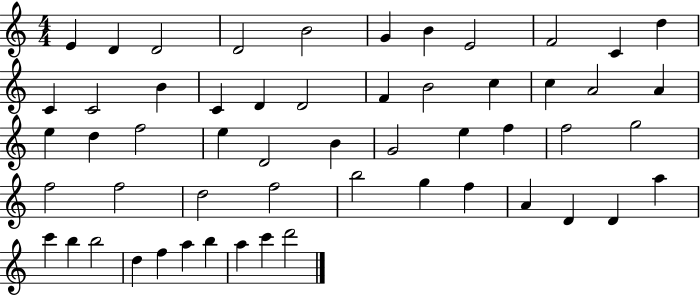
E4/q D4/q D4/h D4/h B4/h G4/q B4/q E4/h F4/h C4/q D5/q C4/q C4/h B4/q C4/q D4/q D4/h F4/q B4/h C5/q C5/q A4/h A4/q E5/q D5/q F5/h E5/q D4/h B4/q G4/h E5/q F5/q F5/h G5/h F5/h F5/h D5/h F5/h B5/h G5/q F5/q A4/q D4/q D4/q A5/q C6/q B5/q B5/h D5/q F5/q A5/q B5/q A5/q C6/q D6/h